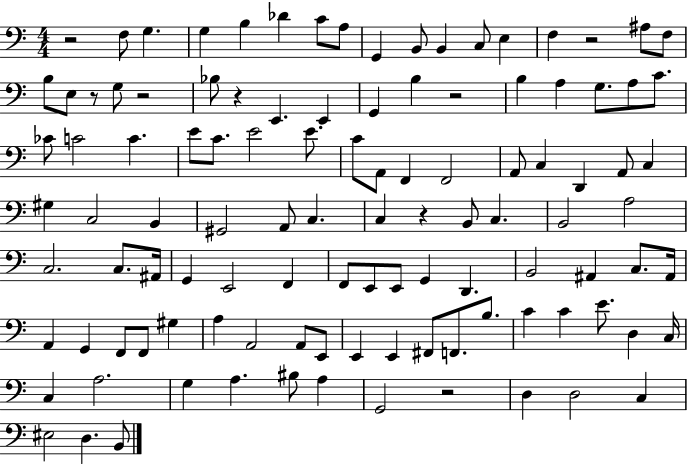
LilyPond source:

{
  \clef bass
  \numericTimeSignature
  \time 4/4
  \key c \major
  r2 f8 g4. | g4 b4 des'4 c'8 a8 | g,4 b,8 b,4 c8 e4 | f4 r2 ais8 f8 | \break b8 e8 r8 g8 r2 | bes8 r4 e,4. e,4 | g,4 b4 r2 | b4 a4 g8. a8 c'8. | \break ces'8 c'2 c'4. | e'8 c'8. e'2 e'8. | c'8 a,8 f,4 f,2 | a,8 c4 d,4 a,8 c4 | \break gis4 c2 b,4 | gis,2 a,8 c4. | c4 r4 b,8 c4. | b,2 a2 | \break c2. c8. ais,16 | g,4 e,2 f,4 | f,8 e,8 e,8 g,4 d,4. | b,2 ais,4 c8. ais,16 | \break a,4 g,4 f,8 f,8 gis4 | a4 a,2 a,8 e,8 | e,4 e,4 fis,8 f,8. b8. | c'4 c'4 e'8. d4 c16 | \break c4 a2. | g4 a4. bis8 a4 | g,2 r2 | d4 d2 c4 | \break eis2 d4. b,8 | \bar "|."
}